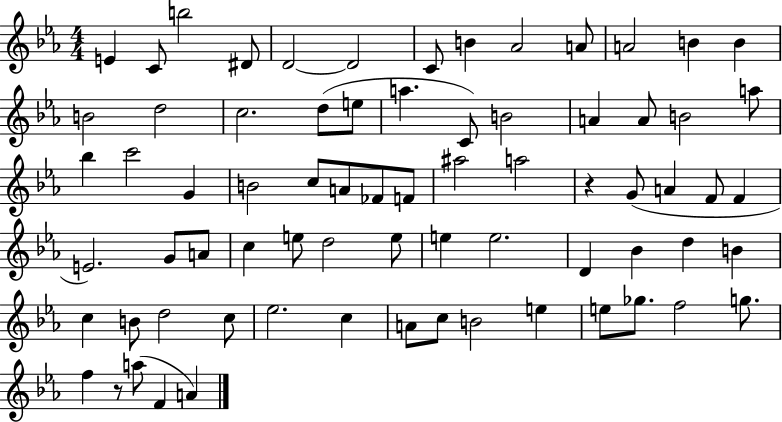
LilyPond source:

{
  \clef treble
  \numericTimeSignature
  \time 4/4
  \key ees \major
  e'4 c'8 b''2 dis'8 | d'2~ d'2 | c'8 b'4 aes'2 a'8 | a'2 b'4 b'4 | \break b'2 d''2 | c''2. d''8( e''8 | a''4. c'8) b'2 | a'4 a'8 b'2 a''8 | \break bes''4 c'''2 g'4 | b'2 c''8 a'8 fes'8 f'8 | ais''2 a''2 | r4 g'8( a'4 f'8 f'4 | \break e'2.) g'8 a'8 | c''4 e''8 d''2 e''8 | e''4 e''2. | d'4 bes'4 d''4 b'4 | \break c''4 b'8 d''2 c''8 | ees''2. c''4 | a'8 c''8 b'2 e''4 | e''8 ges''8. f''2 g''8. | \break f''4 r8 a''8( f'4 a'4) | \bar "|."
}